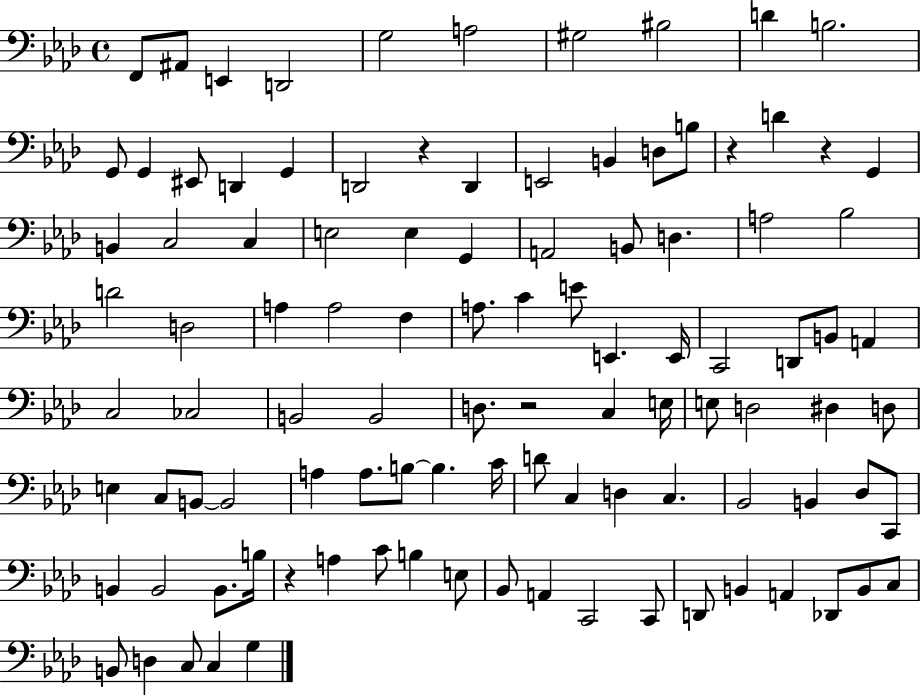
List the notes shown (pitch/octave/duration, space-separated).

F2/e A#2/e E2/q D2/h G3/h A3/h G#3/h B#3/h D4/q B3/h. G2/e G2/q E#2/e D2/q G2/q D2/h R/q D2/q E2/h B2/q D3/e B3/e R/q D4/q R/q G2/q B2/q C3/h C3/q E3/h E3/q G2/q A2/h B2/e D3/q. A3/h Bb3/h D4/h D3/h A3/q A3/h F3/q A3/e. C4/q E4/e E2/q. E2/s C2/h D2/e B2/e A2/q C3/h Cb3/h B2/h B2/h D3/e. R/h C3/q E3/s E3/e D3/h D#3/q D3/e E3/q C3/e B2/e B2/h A3/q A3/e. B3/e B3/q. C4/s D4/e C3/q D3/q C3/q. Bb2/h B2/q Db3/e C2/e B2/q B2/h B2/e. B3/s R/q A3/q C4/e B3/q E3/e Bb2/e A2/q C2/h C2/e D2/e B2/q A2/q Db2/e B2/e C3/e B2/e D3/q C3/e C3/q G3/q